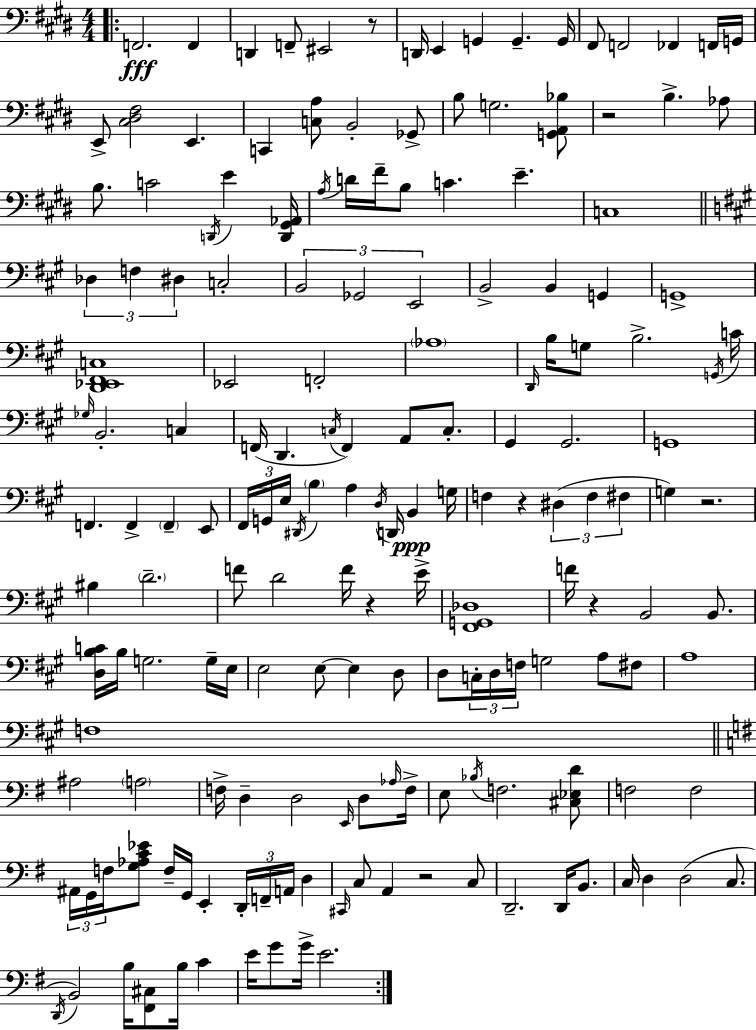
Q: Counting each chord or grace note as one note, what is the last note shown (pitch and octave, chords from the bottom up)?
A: E4